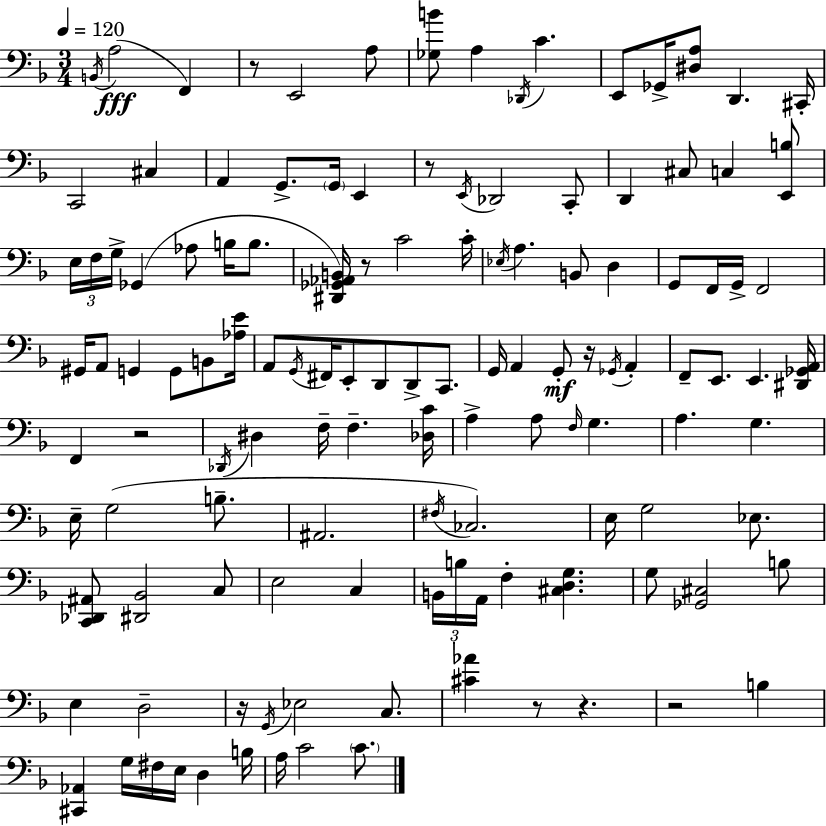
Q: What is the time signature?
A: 3/4